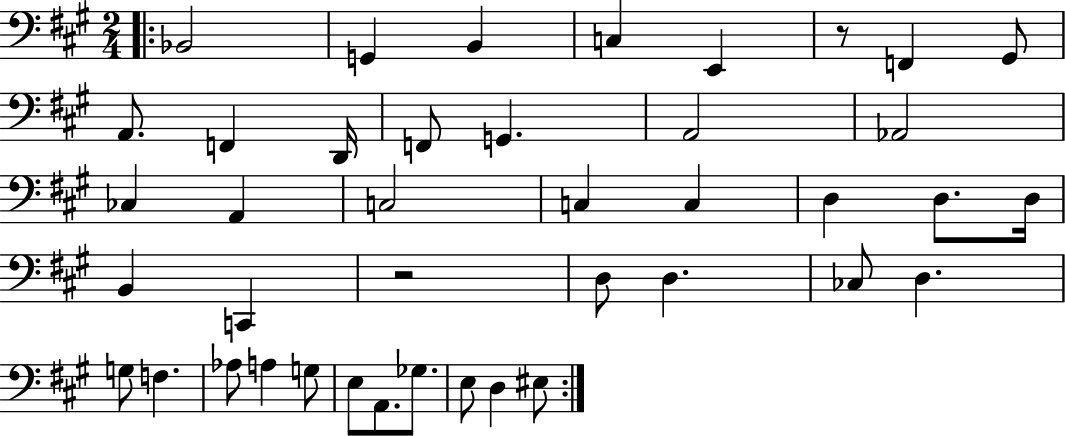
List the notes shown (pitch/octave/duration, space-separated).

Bb2/h G2/q B2/q C3/q E2/q R/e F2/q G#2/e A2/e. F2/q D2/s F2/e G2/q. A2/h Ab2/h Cb3/q A2/q C3/h C3/q C3/q D3/q D3/e. D3/s B2/q C2/q R/h D3/e D3/q. Cb3/e D3/q. G3/e F3/q. Ab3/e A3/q G3/e E3/e A2/e. Gb3/e. E3/e D3/q E#3/e